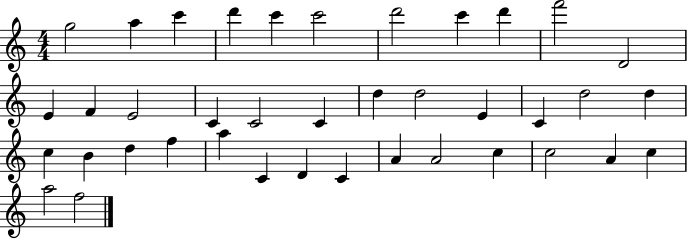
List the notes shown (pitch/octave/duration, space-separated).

G5/h A5/q C6/q D6/q C6/q C6/h D6/h C6/q D6/q F6/h D4/h E4/q F4/q E4/h C4/q C4/h C4/q D5/q D5/h E4/q C4/q D5/h D5/q C5/q B4/q D5/q F5/q A5/q C4/q D4/q C4/q A4/q A4/h C5/q C5/h A4/q C5/q A5/h F5/h